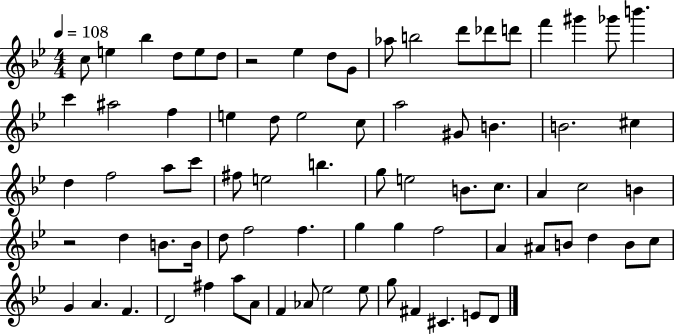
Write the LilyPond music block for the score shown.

{
  \clef treble
  \numericTimeSignature
  \time 4/4
  \key bes \major
  \tempo 4 = 108
  c''8 e''4 bes''4 d''8 e''8 d''8 | r2 ees''4 d''8 g'8 | aes''8 b''2 d'''8 des'''8 d'''8 | f'''4 gis'''4 ges'''8 b'''4. | \break c'''4 ais''2 f''4 | e''4 d''8 e''2 c''8 | a''2 gis'8 b'4. | b'2. cis''4 | \break d''4 f''2 a''8 c'''8 | fis''8 e''2 b''4. | g''8 e''2 b'8. c''8. | a'4 c''2 b'4 | \break r2 d''4 b'8. b'16 | d''8 f''2 f''4. | g''4 g''4 f''2 | a'4 ais'8 b'8 d''4 b'8 c''8 | \break g'4 a'4. f'4. | d'2 fis''4 a''8 a'8 | f'4 aes'8 ees''2 ees''8 | g''8 fis'4 cis'4. e'8 d'8 | \break \bar "|."
}